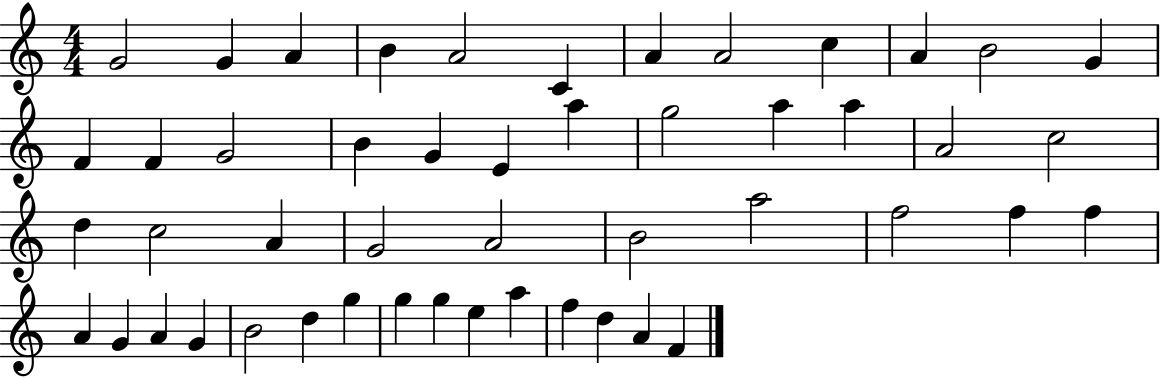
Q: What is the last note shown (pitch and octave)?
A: F4